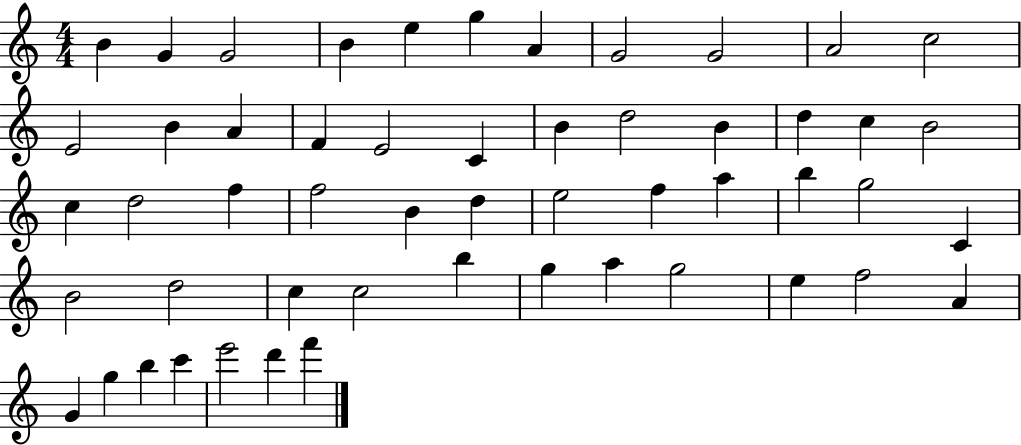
B4/q G4/q G4/h B4/q E5/q G5/q A4/q G4/h G4/h A4/h C5/h E4/h B4/q A4/q F4/q E4/h C4/q B4/q D5/h B4/q D5/q C5/q B4/h C5/q D5/h F5/q F5/h B4/q D5/q E5/h F5/q A5/q B5/q G5/h C4/q B4/h D5/h C5/q C5/h B5/q G5/q A5/q G5/h E5/q F5/h A4/q G4/q G5/q B5/q C6/q E6/h D6/q F6/q